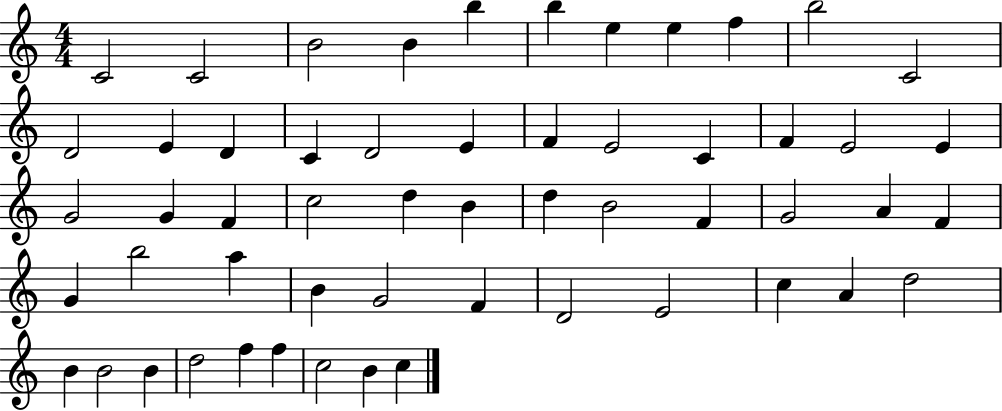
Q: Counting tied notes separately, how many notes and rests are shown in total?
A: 55